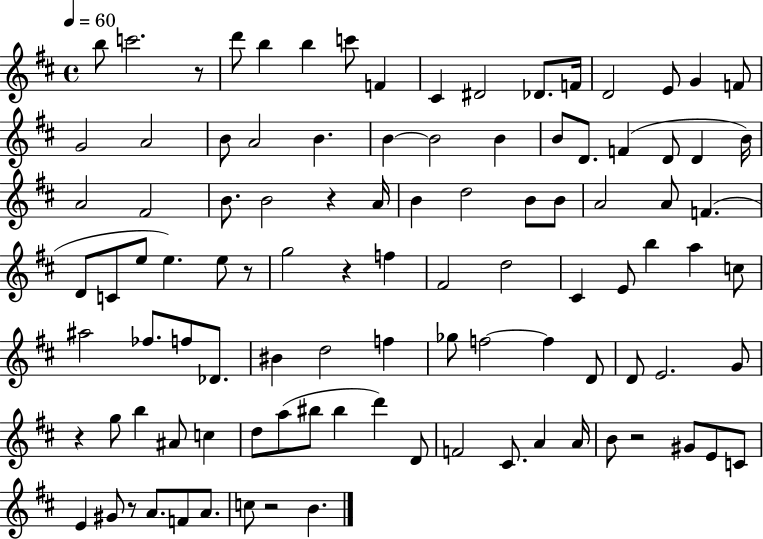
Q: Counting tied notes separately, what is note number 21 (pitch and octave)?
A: B4